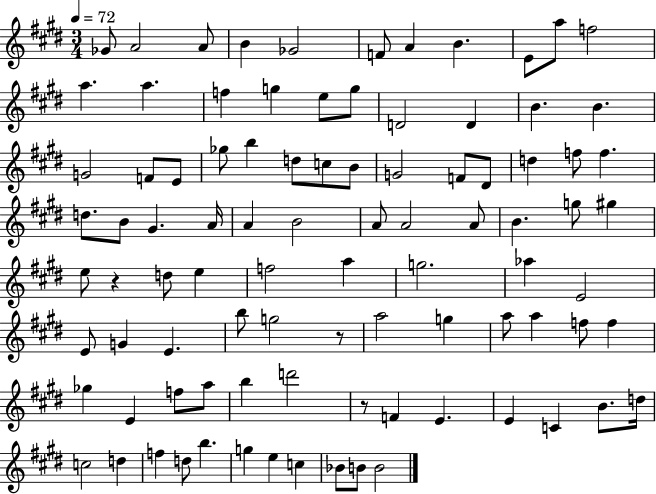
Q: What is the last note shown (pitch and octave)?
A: B4